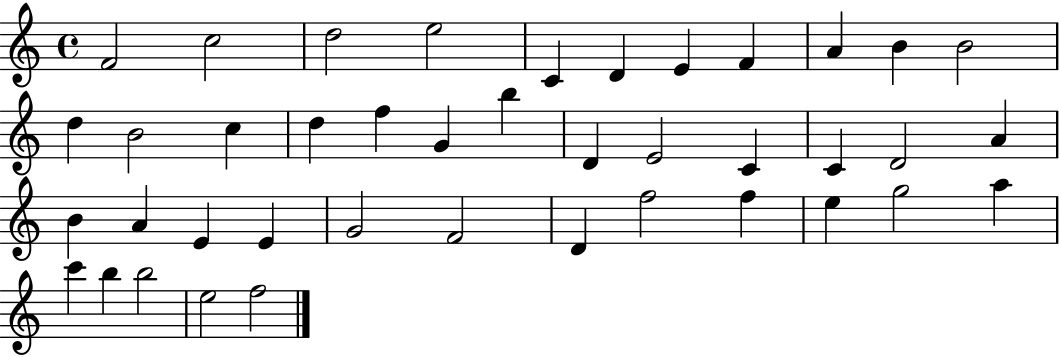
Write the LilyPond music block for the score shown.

{
  \clef treble
  \time 4/4
  \defaultTimeSignature
  \key c \major
  f'2 c''2 | d''2 e''2 | c'4 d'4 e'4 f'4 | a'4 b'4 b'2 | \break d''4 b'2 c''4 | d''4 f''4 g'4 b''4 | d'4 e'2 c'4 | c'4 d'2 a'4 | \break b'4 a'4 e'4 e'4 | g'2 f'2 | d'4 f''2 f''4 | e''4 g''2 a''4 | \break c'''4 b''4 b''2 | e''2 f''2 | \bar "|."
}